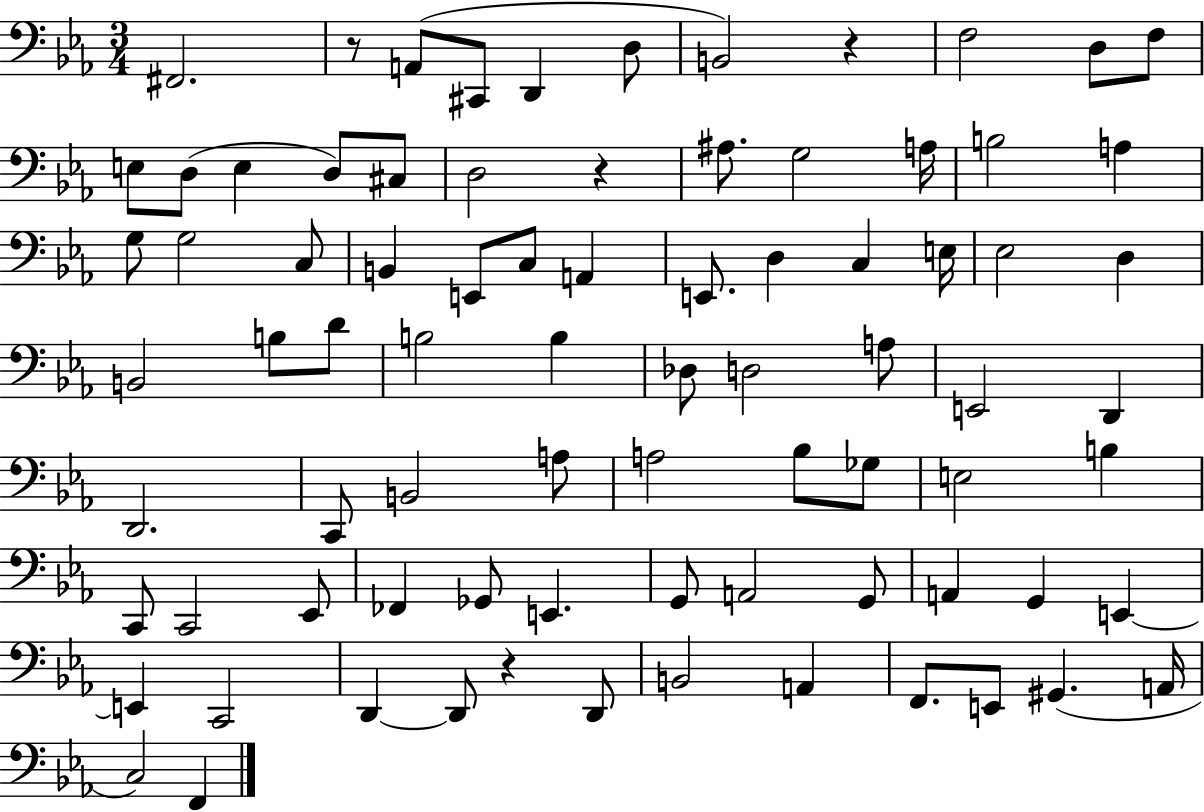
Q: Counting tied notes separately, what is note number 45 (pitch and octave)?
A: C2